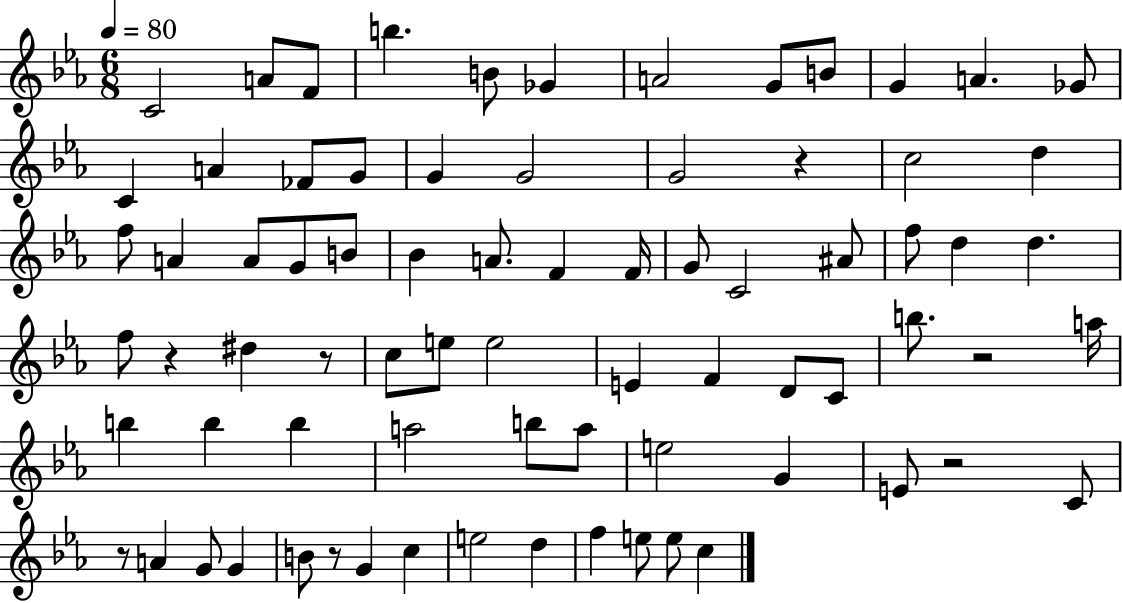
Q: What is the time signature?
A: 6/8